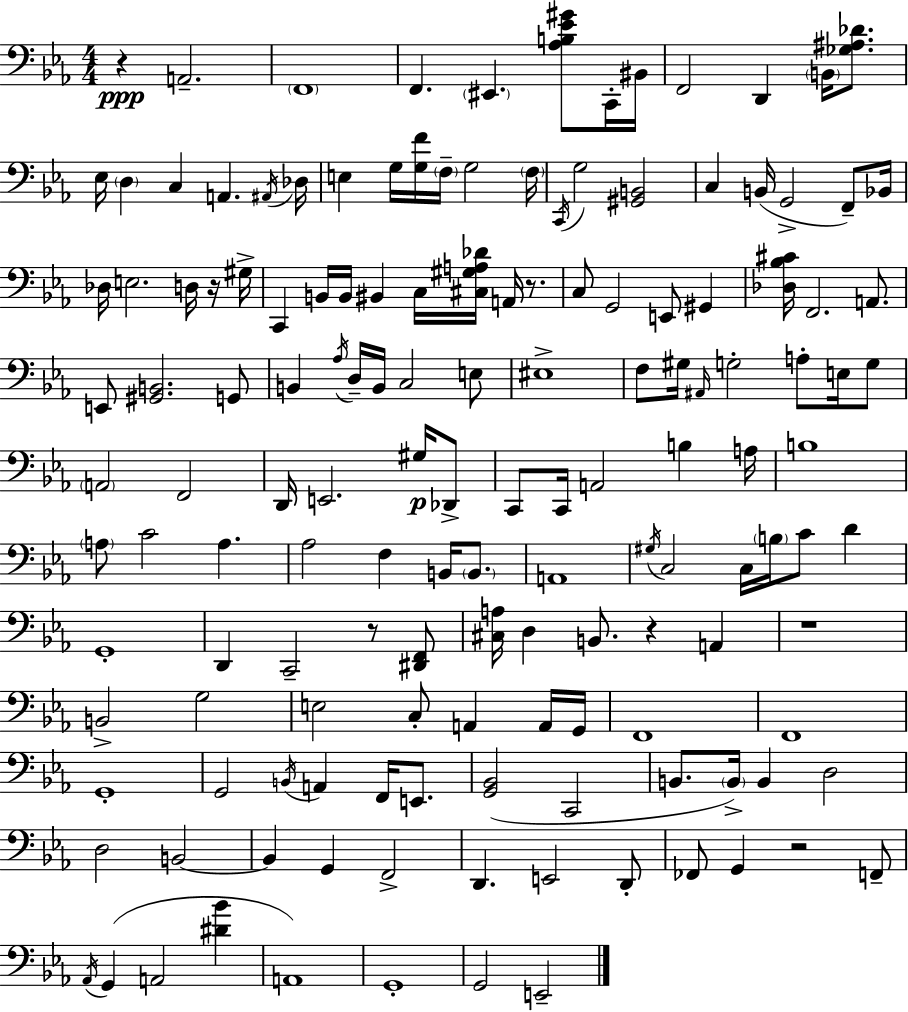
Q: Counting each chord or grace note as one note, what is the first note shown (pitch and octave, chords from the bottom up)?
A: A2